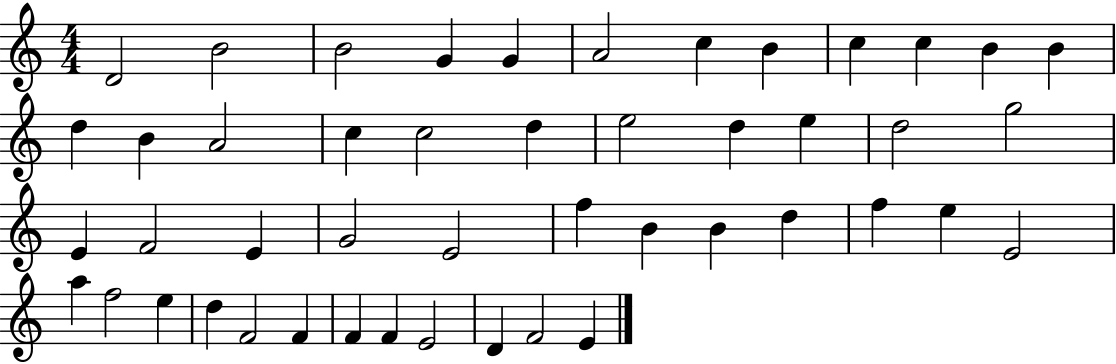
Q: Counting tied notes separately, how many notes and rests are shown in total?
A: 47